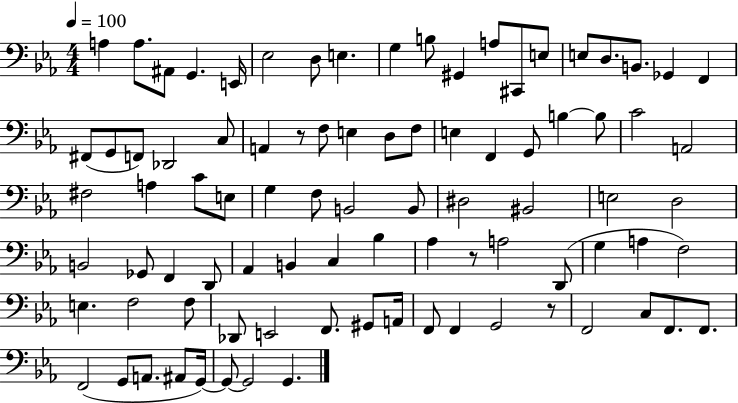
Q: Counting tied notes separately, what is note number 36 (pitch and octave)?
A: A2